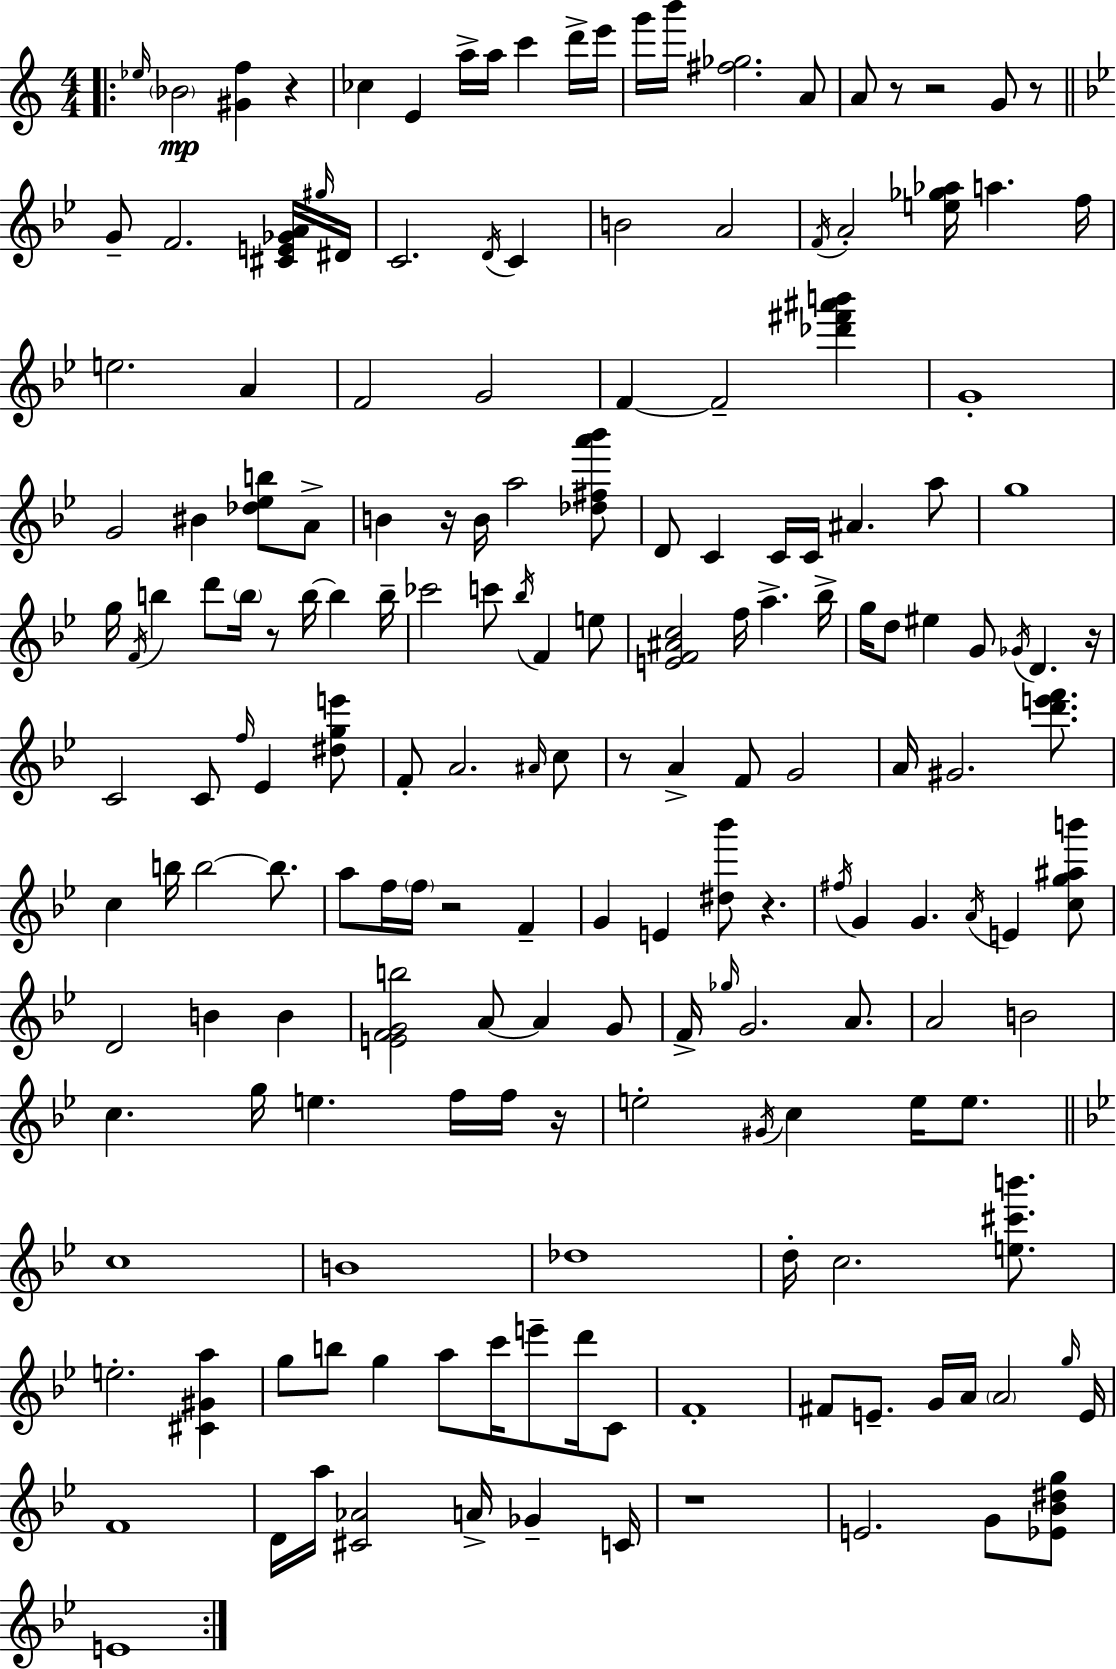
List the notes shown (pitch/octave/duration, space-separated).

{Eb5/s} Bb4/h [G#4,F5]/q R/q Cb5/q E4/q A5/s A5/s C6/q D6/s E6/s G6/s B6/s [F#5,Gb5]/h. A4/e A4/e R/e R/h G4/e R/e G4/e F4/h. [C#4,E4,Gb4,A4]/s {G#5/s} D#4/s C4/h. {D4/s} C4/q B4/h A4/h {F4/s} A4/h [E5,Gb5,Ab5]/s A5/q. F5/s E5/h. A4/q F4/h G4/h F4/q F4/h [Db6,F#6,A#6,B6]/q G4/w G4/h B#4/q [Db5,Eb5,B5]/e A4/e B4/q R/s B4/s A5/h [Db5,F#5,A6,Bb6]/e D4/e C4/q C4/s C4/s A#4/q. A5/e G5/w G5/s {F4/s} B5/q D6/e B5/s R/e B5/s B5/q B5/s Cb6/h C6/e {Bb5/s} F4/q E5/e [E4,F4,A#4,C5]/h F5/s A5/q. Bb5/s G5/s D5/e E#5/q G4/e {Gb4/s} D4/q. R/s C4/h C4/e {F5/s} Eb4/q [D#5,G5,E6]/e F4/e A4/h. {A#4/s} C5/e R/e A4/q F4/e G4/h A4/s G#4/h. [D6,E6,F6]/e. C5/q B5/s B5/h B5/e. A5/e F5/s F5/s R/h F4/q G4/q E4/q [D#5,Bb6]/e R/q. {F#5/s} G4/q G4/q. {A4/s} E4/q [C5,G5,A#5,B6]/e D4/h B4/q B4/q [E4,F4,G4,B5]/h A4/e A4/q G4/e F4/s {Gb5/s} G4/h. A4/e. A4/h B4/h C5/q. G5/s E5/q. F5/s F5/s R/s E5/h {G#4/s} C5/q E5/s E5/e. C5/w B4/w Db5/w D5/s C5/h. [E5,C#6,B6]/e. E5/h. [C#4,G#4,A5]/q G5/e B5/e G5/q A5/e C6/s E6/e D6/s C4/e F4/w F#4/e E4/e. G4/s A4/s A4/h {G5/s} E4/s F4/w D4/s A5/s [C#4,Ab4]/h A4/s Gb4/q C4/s R/w E4/h. G4/e [Eb4,Bb4,D#5,G5]/e E4/w